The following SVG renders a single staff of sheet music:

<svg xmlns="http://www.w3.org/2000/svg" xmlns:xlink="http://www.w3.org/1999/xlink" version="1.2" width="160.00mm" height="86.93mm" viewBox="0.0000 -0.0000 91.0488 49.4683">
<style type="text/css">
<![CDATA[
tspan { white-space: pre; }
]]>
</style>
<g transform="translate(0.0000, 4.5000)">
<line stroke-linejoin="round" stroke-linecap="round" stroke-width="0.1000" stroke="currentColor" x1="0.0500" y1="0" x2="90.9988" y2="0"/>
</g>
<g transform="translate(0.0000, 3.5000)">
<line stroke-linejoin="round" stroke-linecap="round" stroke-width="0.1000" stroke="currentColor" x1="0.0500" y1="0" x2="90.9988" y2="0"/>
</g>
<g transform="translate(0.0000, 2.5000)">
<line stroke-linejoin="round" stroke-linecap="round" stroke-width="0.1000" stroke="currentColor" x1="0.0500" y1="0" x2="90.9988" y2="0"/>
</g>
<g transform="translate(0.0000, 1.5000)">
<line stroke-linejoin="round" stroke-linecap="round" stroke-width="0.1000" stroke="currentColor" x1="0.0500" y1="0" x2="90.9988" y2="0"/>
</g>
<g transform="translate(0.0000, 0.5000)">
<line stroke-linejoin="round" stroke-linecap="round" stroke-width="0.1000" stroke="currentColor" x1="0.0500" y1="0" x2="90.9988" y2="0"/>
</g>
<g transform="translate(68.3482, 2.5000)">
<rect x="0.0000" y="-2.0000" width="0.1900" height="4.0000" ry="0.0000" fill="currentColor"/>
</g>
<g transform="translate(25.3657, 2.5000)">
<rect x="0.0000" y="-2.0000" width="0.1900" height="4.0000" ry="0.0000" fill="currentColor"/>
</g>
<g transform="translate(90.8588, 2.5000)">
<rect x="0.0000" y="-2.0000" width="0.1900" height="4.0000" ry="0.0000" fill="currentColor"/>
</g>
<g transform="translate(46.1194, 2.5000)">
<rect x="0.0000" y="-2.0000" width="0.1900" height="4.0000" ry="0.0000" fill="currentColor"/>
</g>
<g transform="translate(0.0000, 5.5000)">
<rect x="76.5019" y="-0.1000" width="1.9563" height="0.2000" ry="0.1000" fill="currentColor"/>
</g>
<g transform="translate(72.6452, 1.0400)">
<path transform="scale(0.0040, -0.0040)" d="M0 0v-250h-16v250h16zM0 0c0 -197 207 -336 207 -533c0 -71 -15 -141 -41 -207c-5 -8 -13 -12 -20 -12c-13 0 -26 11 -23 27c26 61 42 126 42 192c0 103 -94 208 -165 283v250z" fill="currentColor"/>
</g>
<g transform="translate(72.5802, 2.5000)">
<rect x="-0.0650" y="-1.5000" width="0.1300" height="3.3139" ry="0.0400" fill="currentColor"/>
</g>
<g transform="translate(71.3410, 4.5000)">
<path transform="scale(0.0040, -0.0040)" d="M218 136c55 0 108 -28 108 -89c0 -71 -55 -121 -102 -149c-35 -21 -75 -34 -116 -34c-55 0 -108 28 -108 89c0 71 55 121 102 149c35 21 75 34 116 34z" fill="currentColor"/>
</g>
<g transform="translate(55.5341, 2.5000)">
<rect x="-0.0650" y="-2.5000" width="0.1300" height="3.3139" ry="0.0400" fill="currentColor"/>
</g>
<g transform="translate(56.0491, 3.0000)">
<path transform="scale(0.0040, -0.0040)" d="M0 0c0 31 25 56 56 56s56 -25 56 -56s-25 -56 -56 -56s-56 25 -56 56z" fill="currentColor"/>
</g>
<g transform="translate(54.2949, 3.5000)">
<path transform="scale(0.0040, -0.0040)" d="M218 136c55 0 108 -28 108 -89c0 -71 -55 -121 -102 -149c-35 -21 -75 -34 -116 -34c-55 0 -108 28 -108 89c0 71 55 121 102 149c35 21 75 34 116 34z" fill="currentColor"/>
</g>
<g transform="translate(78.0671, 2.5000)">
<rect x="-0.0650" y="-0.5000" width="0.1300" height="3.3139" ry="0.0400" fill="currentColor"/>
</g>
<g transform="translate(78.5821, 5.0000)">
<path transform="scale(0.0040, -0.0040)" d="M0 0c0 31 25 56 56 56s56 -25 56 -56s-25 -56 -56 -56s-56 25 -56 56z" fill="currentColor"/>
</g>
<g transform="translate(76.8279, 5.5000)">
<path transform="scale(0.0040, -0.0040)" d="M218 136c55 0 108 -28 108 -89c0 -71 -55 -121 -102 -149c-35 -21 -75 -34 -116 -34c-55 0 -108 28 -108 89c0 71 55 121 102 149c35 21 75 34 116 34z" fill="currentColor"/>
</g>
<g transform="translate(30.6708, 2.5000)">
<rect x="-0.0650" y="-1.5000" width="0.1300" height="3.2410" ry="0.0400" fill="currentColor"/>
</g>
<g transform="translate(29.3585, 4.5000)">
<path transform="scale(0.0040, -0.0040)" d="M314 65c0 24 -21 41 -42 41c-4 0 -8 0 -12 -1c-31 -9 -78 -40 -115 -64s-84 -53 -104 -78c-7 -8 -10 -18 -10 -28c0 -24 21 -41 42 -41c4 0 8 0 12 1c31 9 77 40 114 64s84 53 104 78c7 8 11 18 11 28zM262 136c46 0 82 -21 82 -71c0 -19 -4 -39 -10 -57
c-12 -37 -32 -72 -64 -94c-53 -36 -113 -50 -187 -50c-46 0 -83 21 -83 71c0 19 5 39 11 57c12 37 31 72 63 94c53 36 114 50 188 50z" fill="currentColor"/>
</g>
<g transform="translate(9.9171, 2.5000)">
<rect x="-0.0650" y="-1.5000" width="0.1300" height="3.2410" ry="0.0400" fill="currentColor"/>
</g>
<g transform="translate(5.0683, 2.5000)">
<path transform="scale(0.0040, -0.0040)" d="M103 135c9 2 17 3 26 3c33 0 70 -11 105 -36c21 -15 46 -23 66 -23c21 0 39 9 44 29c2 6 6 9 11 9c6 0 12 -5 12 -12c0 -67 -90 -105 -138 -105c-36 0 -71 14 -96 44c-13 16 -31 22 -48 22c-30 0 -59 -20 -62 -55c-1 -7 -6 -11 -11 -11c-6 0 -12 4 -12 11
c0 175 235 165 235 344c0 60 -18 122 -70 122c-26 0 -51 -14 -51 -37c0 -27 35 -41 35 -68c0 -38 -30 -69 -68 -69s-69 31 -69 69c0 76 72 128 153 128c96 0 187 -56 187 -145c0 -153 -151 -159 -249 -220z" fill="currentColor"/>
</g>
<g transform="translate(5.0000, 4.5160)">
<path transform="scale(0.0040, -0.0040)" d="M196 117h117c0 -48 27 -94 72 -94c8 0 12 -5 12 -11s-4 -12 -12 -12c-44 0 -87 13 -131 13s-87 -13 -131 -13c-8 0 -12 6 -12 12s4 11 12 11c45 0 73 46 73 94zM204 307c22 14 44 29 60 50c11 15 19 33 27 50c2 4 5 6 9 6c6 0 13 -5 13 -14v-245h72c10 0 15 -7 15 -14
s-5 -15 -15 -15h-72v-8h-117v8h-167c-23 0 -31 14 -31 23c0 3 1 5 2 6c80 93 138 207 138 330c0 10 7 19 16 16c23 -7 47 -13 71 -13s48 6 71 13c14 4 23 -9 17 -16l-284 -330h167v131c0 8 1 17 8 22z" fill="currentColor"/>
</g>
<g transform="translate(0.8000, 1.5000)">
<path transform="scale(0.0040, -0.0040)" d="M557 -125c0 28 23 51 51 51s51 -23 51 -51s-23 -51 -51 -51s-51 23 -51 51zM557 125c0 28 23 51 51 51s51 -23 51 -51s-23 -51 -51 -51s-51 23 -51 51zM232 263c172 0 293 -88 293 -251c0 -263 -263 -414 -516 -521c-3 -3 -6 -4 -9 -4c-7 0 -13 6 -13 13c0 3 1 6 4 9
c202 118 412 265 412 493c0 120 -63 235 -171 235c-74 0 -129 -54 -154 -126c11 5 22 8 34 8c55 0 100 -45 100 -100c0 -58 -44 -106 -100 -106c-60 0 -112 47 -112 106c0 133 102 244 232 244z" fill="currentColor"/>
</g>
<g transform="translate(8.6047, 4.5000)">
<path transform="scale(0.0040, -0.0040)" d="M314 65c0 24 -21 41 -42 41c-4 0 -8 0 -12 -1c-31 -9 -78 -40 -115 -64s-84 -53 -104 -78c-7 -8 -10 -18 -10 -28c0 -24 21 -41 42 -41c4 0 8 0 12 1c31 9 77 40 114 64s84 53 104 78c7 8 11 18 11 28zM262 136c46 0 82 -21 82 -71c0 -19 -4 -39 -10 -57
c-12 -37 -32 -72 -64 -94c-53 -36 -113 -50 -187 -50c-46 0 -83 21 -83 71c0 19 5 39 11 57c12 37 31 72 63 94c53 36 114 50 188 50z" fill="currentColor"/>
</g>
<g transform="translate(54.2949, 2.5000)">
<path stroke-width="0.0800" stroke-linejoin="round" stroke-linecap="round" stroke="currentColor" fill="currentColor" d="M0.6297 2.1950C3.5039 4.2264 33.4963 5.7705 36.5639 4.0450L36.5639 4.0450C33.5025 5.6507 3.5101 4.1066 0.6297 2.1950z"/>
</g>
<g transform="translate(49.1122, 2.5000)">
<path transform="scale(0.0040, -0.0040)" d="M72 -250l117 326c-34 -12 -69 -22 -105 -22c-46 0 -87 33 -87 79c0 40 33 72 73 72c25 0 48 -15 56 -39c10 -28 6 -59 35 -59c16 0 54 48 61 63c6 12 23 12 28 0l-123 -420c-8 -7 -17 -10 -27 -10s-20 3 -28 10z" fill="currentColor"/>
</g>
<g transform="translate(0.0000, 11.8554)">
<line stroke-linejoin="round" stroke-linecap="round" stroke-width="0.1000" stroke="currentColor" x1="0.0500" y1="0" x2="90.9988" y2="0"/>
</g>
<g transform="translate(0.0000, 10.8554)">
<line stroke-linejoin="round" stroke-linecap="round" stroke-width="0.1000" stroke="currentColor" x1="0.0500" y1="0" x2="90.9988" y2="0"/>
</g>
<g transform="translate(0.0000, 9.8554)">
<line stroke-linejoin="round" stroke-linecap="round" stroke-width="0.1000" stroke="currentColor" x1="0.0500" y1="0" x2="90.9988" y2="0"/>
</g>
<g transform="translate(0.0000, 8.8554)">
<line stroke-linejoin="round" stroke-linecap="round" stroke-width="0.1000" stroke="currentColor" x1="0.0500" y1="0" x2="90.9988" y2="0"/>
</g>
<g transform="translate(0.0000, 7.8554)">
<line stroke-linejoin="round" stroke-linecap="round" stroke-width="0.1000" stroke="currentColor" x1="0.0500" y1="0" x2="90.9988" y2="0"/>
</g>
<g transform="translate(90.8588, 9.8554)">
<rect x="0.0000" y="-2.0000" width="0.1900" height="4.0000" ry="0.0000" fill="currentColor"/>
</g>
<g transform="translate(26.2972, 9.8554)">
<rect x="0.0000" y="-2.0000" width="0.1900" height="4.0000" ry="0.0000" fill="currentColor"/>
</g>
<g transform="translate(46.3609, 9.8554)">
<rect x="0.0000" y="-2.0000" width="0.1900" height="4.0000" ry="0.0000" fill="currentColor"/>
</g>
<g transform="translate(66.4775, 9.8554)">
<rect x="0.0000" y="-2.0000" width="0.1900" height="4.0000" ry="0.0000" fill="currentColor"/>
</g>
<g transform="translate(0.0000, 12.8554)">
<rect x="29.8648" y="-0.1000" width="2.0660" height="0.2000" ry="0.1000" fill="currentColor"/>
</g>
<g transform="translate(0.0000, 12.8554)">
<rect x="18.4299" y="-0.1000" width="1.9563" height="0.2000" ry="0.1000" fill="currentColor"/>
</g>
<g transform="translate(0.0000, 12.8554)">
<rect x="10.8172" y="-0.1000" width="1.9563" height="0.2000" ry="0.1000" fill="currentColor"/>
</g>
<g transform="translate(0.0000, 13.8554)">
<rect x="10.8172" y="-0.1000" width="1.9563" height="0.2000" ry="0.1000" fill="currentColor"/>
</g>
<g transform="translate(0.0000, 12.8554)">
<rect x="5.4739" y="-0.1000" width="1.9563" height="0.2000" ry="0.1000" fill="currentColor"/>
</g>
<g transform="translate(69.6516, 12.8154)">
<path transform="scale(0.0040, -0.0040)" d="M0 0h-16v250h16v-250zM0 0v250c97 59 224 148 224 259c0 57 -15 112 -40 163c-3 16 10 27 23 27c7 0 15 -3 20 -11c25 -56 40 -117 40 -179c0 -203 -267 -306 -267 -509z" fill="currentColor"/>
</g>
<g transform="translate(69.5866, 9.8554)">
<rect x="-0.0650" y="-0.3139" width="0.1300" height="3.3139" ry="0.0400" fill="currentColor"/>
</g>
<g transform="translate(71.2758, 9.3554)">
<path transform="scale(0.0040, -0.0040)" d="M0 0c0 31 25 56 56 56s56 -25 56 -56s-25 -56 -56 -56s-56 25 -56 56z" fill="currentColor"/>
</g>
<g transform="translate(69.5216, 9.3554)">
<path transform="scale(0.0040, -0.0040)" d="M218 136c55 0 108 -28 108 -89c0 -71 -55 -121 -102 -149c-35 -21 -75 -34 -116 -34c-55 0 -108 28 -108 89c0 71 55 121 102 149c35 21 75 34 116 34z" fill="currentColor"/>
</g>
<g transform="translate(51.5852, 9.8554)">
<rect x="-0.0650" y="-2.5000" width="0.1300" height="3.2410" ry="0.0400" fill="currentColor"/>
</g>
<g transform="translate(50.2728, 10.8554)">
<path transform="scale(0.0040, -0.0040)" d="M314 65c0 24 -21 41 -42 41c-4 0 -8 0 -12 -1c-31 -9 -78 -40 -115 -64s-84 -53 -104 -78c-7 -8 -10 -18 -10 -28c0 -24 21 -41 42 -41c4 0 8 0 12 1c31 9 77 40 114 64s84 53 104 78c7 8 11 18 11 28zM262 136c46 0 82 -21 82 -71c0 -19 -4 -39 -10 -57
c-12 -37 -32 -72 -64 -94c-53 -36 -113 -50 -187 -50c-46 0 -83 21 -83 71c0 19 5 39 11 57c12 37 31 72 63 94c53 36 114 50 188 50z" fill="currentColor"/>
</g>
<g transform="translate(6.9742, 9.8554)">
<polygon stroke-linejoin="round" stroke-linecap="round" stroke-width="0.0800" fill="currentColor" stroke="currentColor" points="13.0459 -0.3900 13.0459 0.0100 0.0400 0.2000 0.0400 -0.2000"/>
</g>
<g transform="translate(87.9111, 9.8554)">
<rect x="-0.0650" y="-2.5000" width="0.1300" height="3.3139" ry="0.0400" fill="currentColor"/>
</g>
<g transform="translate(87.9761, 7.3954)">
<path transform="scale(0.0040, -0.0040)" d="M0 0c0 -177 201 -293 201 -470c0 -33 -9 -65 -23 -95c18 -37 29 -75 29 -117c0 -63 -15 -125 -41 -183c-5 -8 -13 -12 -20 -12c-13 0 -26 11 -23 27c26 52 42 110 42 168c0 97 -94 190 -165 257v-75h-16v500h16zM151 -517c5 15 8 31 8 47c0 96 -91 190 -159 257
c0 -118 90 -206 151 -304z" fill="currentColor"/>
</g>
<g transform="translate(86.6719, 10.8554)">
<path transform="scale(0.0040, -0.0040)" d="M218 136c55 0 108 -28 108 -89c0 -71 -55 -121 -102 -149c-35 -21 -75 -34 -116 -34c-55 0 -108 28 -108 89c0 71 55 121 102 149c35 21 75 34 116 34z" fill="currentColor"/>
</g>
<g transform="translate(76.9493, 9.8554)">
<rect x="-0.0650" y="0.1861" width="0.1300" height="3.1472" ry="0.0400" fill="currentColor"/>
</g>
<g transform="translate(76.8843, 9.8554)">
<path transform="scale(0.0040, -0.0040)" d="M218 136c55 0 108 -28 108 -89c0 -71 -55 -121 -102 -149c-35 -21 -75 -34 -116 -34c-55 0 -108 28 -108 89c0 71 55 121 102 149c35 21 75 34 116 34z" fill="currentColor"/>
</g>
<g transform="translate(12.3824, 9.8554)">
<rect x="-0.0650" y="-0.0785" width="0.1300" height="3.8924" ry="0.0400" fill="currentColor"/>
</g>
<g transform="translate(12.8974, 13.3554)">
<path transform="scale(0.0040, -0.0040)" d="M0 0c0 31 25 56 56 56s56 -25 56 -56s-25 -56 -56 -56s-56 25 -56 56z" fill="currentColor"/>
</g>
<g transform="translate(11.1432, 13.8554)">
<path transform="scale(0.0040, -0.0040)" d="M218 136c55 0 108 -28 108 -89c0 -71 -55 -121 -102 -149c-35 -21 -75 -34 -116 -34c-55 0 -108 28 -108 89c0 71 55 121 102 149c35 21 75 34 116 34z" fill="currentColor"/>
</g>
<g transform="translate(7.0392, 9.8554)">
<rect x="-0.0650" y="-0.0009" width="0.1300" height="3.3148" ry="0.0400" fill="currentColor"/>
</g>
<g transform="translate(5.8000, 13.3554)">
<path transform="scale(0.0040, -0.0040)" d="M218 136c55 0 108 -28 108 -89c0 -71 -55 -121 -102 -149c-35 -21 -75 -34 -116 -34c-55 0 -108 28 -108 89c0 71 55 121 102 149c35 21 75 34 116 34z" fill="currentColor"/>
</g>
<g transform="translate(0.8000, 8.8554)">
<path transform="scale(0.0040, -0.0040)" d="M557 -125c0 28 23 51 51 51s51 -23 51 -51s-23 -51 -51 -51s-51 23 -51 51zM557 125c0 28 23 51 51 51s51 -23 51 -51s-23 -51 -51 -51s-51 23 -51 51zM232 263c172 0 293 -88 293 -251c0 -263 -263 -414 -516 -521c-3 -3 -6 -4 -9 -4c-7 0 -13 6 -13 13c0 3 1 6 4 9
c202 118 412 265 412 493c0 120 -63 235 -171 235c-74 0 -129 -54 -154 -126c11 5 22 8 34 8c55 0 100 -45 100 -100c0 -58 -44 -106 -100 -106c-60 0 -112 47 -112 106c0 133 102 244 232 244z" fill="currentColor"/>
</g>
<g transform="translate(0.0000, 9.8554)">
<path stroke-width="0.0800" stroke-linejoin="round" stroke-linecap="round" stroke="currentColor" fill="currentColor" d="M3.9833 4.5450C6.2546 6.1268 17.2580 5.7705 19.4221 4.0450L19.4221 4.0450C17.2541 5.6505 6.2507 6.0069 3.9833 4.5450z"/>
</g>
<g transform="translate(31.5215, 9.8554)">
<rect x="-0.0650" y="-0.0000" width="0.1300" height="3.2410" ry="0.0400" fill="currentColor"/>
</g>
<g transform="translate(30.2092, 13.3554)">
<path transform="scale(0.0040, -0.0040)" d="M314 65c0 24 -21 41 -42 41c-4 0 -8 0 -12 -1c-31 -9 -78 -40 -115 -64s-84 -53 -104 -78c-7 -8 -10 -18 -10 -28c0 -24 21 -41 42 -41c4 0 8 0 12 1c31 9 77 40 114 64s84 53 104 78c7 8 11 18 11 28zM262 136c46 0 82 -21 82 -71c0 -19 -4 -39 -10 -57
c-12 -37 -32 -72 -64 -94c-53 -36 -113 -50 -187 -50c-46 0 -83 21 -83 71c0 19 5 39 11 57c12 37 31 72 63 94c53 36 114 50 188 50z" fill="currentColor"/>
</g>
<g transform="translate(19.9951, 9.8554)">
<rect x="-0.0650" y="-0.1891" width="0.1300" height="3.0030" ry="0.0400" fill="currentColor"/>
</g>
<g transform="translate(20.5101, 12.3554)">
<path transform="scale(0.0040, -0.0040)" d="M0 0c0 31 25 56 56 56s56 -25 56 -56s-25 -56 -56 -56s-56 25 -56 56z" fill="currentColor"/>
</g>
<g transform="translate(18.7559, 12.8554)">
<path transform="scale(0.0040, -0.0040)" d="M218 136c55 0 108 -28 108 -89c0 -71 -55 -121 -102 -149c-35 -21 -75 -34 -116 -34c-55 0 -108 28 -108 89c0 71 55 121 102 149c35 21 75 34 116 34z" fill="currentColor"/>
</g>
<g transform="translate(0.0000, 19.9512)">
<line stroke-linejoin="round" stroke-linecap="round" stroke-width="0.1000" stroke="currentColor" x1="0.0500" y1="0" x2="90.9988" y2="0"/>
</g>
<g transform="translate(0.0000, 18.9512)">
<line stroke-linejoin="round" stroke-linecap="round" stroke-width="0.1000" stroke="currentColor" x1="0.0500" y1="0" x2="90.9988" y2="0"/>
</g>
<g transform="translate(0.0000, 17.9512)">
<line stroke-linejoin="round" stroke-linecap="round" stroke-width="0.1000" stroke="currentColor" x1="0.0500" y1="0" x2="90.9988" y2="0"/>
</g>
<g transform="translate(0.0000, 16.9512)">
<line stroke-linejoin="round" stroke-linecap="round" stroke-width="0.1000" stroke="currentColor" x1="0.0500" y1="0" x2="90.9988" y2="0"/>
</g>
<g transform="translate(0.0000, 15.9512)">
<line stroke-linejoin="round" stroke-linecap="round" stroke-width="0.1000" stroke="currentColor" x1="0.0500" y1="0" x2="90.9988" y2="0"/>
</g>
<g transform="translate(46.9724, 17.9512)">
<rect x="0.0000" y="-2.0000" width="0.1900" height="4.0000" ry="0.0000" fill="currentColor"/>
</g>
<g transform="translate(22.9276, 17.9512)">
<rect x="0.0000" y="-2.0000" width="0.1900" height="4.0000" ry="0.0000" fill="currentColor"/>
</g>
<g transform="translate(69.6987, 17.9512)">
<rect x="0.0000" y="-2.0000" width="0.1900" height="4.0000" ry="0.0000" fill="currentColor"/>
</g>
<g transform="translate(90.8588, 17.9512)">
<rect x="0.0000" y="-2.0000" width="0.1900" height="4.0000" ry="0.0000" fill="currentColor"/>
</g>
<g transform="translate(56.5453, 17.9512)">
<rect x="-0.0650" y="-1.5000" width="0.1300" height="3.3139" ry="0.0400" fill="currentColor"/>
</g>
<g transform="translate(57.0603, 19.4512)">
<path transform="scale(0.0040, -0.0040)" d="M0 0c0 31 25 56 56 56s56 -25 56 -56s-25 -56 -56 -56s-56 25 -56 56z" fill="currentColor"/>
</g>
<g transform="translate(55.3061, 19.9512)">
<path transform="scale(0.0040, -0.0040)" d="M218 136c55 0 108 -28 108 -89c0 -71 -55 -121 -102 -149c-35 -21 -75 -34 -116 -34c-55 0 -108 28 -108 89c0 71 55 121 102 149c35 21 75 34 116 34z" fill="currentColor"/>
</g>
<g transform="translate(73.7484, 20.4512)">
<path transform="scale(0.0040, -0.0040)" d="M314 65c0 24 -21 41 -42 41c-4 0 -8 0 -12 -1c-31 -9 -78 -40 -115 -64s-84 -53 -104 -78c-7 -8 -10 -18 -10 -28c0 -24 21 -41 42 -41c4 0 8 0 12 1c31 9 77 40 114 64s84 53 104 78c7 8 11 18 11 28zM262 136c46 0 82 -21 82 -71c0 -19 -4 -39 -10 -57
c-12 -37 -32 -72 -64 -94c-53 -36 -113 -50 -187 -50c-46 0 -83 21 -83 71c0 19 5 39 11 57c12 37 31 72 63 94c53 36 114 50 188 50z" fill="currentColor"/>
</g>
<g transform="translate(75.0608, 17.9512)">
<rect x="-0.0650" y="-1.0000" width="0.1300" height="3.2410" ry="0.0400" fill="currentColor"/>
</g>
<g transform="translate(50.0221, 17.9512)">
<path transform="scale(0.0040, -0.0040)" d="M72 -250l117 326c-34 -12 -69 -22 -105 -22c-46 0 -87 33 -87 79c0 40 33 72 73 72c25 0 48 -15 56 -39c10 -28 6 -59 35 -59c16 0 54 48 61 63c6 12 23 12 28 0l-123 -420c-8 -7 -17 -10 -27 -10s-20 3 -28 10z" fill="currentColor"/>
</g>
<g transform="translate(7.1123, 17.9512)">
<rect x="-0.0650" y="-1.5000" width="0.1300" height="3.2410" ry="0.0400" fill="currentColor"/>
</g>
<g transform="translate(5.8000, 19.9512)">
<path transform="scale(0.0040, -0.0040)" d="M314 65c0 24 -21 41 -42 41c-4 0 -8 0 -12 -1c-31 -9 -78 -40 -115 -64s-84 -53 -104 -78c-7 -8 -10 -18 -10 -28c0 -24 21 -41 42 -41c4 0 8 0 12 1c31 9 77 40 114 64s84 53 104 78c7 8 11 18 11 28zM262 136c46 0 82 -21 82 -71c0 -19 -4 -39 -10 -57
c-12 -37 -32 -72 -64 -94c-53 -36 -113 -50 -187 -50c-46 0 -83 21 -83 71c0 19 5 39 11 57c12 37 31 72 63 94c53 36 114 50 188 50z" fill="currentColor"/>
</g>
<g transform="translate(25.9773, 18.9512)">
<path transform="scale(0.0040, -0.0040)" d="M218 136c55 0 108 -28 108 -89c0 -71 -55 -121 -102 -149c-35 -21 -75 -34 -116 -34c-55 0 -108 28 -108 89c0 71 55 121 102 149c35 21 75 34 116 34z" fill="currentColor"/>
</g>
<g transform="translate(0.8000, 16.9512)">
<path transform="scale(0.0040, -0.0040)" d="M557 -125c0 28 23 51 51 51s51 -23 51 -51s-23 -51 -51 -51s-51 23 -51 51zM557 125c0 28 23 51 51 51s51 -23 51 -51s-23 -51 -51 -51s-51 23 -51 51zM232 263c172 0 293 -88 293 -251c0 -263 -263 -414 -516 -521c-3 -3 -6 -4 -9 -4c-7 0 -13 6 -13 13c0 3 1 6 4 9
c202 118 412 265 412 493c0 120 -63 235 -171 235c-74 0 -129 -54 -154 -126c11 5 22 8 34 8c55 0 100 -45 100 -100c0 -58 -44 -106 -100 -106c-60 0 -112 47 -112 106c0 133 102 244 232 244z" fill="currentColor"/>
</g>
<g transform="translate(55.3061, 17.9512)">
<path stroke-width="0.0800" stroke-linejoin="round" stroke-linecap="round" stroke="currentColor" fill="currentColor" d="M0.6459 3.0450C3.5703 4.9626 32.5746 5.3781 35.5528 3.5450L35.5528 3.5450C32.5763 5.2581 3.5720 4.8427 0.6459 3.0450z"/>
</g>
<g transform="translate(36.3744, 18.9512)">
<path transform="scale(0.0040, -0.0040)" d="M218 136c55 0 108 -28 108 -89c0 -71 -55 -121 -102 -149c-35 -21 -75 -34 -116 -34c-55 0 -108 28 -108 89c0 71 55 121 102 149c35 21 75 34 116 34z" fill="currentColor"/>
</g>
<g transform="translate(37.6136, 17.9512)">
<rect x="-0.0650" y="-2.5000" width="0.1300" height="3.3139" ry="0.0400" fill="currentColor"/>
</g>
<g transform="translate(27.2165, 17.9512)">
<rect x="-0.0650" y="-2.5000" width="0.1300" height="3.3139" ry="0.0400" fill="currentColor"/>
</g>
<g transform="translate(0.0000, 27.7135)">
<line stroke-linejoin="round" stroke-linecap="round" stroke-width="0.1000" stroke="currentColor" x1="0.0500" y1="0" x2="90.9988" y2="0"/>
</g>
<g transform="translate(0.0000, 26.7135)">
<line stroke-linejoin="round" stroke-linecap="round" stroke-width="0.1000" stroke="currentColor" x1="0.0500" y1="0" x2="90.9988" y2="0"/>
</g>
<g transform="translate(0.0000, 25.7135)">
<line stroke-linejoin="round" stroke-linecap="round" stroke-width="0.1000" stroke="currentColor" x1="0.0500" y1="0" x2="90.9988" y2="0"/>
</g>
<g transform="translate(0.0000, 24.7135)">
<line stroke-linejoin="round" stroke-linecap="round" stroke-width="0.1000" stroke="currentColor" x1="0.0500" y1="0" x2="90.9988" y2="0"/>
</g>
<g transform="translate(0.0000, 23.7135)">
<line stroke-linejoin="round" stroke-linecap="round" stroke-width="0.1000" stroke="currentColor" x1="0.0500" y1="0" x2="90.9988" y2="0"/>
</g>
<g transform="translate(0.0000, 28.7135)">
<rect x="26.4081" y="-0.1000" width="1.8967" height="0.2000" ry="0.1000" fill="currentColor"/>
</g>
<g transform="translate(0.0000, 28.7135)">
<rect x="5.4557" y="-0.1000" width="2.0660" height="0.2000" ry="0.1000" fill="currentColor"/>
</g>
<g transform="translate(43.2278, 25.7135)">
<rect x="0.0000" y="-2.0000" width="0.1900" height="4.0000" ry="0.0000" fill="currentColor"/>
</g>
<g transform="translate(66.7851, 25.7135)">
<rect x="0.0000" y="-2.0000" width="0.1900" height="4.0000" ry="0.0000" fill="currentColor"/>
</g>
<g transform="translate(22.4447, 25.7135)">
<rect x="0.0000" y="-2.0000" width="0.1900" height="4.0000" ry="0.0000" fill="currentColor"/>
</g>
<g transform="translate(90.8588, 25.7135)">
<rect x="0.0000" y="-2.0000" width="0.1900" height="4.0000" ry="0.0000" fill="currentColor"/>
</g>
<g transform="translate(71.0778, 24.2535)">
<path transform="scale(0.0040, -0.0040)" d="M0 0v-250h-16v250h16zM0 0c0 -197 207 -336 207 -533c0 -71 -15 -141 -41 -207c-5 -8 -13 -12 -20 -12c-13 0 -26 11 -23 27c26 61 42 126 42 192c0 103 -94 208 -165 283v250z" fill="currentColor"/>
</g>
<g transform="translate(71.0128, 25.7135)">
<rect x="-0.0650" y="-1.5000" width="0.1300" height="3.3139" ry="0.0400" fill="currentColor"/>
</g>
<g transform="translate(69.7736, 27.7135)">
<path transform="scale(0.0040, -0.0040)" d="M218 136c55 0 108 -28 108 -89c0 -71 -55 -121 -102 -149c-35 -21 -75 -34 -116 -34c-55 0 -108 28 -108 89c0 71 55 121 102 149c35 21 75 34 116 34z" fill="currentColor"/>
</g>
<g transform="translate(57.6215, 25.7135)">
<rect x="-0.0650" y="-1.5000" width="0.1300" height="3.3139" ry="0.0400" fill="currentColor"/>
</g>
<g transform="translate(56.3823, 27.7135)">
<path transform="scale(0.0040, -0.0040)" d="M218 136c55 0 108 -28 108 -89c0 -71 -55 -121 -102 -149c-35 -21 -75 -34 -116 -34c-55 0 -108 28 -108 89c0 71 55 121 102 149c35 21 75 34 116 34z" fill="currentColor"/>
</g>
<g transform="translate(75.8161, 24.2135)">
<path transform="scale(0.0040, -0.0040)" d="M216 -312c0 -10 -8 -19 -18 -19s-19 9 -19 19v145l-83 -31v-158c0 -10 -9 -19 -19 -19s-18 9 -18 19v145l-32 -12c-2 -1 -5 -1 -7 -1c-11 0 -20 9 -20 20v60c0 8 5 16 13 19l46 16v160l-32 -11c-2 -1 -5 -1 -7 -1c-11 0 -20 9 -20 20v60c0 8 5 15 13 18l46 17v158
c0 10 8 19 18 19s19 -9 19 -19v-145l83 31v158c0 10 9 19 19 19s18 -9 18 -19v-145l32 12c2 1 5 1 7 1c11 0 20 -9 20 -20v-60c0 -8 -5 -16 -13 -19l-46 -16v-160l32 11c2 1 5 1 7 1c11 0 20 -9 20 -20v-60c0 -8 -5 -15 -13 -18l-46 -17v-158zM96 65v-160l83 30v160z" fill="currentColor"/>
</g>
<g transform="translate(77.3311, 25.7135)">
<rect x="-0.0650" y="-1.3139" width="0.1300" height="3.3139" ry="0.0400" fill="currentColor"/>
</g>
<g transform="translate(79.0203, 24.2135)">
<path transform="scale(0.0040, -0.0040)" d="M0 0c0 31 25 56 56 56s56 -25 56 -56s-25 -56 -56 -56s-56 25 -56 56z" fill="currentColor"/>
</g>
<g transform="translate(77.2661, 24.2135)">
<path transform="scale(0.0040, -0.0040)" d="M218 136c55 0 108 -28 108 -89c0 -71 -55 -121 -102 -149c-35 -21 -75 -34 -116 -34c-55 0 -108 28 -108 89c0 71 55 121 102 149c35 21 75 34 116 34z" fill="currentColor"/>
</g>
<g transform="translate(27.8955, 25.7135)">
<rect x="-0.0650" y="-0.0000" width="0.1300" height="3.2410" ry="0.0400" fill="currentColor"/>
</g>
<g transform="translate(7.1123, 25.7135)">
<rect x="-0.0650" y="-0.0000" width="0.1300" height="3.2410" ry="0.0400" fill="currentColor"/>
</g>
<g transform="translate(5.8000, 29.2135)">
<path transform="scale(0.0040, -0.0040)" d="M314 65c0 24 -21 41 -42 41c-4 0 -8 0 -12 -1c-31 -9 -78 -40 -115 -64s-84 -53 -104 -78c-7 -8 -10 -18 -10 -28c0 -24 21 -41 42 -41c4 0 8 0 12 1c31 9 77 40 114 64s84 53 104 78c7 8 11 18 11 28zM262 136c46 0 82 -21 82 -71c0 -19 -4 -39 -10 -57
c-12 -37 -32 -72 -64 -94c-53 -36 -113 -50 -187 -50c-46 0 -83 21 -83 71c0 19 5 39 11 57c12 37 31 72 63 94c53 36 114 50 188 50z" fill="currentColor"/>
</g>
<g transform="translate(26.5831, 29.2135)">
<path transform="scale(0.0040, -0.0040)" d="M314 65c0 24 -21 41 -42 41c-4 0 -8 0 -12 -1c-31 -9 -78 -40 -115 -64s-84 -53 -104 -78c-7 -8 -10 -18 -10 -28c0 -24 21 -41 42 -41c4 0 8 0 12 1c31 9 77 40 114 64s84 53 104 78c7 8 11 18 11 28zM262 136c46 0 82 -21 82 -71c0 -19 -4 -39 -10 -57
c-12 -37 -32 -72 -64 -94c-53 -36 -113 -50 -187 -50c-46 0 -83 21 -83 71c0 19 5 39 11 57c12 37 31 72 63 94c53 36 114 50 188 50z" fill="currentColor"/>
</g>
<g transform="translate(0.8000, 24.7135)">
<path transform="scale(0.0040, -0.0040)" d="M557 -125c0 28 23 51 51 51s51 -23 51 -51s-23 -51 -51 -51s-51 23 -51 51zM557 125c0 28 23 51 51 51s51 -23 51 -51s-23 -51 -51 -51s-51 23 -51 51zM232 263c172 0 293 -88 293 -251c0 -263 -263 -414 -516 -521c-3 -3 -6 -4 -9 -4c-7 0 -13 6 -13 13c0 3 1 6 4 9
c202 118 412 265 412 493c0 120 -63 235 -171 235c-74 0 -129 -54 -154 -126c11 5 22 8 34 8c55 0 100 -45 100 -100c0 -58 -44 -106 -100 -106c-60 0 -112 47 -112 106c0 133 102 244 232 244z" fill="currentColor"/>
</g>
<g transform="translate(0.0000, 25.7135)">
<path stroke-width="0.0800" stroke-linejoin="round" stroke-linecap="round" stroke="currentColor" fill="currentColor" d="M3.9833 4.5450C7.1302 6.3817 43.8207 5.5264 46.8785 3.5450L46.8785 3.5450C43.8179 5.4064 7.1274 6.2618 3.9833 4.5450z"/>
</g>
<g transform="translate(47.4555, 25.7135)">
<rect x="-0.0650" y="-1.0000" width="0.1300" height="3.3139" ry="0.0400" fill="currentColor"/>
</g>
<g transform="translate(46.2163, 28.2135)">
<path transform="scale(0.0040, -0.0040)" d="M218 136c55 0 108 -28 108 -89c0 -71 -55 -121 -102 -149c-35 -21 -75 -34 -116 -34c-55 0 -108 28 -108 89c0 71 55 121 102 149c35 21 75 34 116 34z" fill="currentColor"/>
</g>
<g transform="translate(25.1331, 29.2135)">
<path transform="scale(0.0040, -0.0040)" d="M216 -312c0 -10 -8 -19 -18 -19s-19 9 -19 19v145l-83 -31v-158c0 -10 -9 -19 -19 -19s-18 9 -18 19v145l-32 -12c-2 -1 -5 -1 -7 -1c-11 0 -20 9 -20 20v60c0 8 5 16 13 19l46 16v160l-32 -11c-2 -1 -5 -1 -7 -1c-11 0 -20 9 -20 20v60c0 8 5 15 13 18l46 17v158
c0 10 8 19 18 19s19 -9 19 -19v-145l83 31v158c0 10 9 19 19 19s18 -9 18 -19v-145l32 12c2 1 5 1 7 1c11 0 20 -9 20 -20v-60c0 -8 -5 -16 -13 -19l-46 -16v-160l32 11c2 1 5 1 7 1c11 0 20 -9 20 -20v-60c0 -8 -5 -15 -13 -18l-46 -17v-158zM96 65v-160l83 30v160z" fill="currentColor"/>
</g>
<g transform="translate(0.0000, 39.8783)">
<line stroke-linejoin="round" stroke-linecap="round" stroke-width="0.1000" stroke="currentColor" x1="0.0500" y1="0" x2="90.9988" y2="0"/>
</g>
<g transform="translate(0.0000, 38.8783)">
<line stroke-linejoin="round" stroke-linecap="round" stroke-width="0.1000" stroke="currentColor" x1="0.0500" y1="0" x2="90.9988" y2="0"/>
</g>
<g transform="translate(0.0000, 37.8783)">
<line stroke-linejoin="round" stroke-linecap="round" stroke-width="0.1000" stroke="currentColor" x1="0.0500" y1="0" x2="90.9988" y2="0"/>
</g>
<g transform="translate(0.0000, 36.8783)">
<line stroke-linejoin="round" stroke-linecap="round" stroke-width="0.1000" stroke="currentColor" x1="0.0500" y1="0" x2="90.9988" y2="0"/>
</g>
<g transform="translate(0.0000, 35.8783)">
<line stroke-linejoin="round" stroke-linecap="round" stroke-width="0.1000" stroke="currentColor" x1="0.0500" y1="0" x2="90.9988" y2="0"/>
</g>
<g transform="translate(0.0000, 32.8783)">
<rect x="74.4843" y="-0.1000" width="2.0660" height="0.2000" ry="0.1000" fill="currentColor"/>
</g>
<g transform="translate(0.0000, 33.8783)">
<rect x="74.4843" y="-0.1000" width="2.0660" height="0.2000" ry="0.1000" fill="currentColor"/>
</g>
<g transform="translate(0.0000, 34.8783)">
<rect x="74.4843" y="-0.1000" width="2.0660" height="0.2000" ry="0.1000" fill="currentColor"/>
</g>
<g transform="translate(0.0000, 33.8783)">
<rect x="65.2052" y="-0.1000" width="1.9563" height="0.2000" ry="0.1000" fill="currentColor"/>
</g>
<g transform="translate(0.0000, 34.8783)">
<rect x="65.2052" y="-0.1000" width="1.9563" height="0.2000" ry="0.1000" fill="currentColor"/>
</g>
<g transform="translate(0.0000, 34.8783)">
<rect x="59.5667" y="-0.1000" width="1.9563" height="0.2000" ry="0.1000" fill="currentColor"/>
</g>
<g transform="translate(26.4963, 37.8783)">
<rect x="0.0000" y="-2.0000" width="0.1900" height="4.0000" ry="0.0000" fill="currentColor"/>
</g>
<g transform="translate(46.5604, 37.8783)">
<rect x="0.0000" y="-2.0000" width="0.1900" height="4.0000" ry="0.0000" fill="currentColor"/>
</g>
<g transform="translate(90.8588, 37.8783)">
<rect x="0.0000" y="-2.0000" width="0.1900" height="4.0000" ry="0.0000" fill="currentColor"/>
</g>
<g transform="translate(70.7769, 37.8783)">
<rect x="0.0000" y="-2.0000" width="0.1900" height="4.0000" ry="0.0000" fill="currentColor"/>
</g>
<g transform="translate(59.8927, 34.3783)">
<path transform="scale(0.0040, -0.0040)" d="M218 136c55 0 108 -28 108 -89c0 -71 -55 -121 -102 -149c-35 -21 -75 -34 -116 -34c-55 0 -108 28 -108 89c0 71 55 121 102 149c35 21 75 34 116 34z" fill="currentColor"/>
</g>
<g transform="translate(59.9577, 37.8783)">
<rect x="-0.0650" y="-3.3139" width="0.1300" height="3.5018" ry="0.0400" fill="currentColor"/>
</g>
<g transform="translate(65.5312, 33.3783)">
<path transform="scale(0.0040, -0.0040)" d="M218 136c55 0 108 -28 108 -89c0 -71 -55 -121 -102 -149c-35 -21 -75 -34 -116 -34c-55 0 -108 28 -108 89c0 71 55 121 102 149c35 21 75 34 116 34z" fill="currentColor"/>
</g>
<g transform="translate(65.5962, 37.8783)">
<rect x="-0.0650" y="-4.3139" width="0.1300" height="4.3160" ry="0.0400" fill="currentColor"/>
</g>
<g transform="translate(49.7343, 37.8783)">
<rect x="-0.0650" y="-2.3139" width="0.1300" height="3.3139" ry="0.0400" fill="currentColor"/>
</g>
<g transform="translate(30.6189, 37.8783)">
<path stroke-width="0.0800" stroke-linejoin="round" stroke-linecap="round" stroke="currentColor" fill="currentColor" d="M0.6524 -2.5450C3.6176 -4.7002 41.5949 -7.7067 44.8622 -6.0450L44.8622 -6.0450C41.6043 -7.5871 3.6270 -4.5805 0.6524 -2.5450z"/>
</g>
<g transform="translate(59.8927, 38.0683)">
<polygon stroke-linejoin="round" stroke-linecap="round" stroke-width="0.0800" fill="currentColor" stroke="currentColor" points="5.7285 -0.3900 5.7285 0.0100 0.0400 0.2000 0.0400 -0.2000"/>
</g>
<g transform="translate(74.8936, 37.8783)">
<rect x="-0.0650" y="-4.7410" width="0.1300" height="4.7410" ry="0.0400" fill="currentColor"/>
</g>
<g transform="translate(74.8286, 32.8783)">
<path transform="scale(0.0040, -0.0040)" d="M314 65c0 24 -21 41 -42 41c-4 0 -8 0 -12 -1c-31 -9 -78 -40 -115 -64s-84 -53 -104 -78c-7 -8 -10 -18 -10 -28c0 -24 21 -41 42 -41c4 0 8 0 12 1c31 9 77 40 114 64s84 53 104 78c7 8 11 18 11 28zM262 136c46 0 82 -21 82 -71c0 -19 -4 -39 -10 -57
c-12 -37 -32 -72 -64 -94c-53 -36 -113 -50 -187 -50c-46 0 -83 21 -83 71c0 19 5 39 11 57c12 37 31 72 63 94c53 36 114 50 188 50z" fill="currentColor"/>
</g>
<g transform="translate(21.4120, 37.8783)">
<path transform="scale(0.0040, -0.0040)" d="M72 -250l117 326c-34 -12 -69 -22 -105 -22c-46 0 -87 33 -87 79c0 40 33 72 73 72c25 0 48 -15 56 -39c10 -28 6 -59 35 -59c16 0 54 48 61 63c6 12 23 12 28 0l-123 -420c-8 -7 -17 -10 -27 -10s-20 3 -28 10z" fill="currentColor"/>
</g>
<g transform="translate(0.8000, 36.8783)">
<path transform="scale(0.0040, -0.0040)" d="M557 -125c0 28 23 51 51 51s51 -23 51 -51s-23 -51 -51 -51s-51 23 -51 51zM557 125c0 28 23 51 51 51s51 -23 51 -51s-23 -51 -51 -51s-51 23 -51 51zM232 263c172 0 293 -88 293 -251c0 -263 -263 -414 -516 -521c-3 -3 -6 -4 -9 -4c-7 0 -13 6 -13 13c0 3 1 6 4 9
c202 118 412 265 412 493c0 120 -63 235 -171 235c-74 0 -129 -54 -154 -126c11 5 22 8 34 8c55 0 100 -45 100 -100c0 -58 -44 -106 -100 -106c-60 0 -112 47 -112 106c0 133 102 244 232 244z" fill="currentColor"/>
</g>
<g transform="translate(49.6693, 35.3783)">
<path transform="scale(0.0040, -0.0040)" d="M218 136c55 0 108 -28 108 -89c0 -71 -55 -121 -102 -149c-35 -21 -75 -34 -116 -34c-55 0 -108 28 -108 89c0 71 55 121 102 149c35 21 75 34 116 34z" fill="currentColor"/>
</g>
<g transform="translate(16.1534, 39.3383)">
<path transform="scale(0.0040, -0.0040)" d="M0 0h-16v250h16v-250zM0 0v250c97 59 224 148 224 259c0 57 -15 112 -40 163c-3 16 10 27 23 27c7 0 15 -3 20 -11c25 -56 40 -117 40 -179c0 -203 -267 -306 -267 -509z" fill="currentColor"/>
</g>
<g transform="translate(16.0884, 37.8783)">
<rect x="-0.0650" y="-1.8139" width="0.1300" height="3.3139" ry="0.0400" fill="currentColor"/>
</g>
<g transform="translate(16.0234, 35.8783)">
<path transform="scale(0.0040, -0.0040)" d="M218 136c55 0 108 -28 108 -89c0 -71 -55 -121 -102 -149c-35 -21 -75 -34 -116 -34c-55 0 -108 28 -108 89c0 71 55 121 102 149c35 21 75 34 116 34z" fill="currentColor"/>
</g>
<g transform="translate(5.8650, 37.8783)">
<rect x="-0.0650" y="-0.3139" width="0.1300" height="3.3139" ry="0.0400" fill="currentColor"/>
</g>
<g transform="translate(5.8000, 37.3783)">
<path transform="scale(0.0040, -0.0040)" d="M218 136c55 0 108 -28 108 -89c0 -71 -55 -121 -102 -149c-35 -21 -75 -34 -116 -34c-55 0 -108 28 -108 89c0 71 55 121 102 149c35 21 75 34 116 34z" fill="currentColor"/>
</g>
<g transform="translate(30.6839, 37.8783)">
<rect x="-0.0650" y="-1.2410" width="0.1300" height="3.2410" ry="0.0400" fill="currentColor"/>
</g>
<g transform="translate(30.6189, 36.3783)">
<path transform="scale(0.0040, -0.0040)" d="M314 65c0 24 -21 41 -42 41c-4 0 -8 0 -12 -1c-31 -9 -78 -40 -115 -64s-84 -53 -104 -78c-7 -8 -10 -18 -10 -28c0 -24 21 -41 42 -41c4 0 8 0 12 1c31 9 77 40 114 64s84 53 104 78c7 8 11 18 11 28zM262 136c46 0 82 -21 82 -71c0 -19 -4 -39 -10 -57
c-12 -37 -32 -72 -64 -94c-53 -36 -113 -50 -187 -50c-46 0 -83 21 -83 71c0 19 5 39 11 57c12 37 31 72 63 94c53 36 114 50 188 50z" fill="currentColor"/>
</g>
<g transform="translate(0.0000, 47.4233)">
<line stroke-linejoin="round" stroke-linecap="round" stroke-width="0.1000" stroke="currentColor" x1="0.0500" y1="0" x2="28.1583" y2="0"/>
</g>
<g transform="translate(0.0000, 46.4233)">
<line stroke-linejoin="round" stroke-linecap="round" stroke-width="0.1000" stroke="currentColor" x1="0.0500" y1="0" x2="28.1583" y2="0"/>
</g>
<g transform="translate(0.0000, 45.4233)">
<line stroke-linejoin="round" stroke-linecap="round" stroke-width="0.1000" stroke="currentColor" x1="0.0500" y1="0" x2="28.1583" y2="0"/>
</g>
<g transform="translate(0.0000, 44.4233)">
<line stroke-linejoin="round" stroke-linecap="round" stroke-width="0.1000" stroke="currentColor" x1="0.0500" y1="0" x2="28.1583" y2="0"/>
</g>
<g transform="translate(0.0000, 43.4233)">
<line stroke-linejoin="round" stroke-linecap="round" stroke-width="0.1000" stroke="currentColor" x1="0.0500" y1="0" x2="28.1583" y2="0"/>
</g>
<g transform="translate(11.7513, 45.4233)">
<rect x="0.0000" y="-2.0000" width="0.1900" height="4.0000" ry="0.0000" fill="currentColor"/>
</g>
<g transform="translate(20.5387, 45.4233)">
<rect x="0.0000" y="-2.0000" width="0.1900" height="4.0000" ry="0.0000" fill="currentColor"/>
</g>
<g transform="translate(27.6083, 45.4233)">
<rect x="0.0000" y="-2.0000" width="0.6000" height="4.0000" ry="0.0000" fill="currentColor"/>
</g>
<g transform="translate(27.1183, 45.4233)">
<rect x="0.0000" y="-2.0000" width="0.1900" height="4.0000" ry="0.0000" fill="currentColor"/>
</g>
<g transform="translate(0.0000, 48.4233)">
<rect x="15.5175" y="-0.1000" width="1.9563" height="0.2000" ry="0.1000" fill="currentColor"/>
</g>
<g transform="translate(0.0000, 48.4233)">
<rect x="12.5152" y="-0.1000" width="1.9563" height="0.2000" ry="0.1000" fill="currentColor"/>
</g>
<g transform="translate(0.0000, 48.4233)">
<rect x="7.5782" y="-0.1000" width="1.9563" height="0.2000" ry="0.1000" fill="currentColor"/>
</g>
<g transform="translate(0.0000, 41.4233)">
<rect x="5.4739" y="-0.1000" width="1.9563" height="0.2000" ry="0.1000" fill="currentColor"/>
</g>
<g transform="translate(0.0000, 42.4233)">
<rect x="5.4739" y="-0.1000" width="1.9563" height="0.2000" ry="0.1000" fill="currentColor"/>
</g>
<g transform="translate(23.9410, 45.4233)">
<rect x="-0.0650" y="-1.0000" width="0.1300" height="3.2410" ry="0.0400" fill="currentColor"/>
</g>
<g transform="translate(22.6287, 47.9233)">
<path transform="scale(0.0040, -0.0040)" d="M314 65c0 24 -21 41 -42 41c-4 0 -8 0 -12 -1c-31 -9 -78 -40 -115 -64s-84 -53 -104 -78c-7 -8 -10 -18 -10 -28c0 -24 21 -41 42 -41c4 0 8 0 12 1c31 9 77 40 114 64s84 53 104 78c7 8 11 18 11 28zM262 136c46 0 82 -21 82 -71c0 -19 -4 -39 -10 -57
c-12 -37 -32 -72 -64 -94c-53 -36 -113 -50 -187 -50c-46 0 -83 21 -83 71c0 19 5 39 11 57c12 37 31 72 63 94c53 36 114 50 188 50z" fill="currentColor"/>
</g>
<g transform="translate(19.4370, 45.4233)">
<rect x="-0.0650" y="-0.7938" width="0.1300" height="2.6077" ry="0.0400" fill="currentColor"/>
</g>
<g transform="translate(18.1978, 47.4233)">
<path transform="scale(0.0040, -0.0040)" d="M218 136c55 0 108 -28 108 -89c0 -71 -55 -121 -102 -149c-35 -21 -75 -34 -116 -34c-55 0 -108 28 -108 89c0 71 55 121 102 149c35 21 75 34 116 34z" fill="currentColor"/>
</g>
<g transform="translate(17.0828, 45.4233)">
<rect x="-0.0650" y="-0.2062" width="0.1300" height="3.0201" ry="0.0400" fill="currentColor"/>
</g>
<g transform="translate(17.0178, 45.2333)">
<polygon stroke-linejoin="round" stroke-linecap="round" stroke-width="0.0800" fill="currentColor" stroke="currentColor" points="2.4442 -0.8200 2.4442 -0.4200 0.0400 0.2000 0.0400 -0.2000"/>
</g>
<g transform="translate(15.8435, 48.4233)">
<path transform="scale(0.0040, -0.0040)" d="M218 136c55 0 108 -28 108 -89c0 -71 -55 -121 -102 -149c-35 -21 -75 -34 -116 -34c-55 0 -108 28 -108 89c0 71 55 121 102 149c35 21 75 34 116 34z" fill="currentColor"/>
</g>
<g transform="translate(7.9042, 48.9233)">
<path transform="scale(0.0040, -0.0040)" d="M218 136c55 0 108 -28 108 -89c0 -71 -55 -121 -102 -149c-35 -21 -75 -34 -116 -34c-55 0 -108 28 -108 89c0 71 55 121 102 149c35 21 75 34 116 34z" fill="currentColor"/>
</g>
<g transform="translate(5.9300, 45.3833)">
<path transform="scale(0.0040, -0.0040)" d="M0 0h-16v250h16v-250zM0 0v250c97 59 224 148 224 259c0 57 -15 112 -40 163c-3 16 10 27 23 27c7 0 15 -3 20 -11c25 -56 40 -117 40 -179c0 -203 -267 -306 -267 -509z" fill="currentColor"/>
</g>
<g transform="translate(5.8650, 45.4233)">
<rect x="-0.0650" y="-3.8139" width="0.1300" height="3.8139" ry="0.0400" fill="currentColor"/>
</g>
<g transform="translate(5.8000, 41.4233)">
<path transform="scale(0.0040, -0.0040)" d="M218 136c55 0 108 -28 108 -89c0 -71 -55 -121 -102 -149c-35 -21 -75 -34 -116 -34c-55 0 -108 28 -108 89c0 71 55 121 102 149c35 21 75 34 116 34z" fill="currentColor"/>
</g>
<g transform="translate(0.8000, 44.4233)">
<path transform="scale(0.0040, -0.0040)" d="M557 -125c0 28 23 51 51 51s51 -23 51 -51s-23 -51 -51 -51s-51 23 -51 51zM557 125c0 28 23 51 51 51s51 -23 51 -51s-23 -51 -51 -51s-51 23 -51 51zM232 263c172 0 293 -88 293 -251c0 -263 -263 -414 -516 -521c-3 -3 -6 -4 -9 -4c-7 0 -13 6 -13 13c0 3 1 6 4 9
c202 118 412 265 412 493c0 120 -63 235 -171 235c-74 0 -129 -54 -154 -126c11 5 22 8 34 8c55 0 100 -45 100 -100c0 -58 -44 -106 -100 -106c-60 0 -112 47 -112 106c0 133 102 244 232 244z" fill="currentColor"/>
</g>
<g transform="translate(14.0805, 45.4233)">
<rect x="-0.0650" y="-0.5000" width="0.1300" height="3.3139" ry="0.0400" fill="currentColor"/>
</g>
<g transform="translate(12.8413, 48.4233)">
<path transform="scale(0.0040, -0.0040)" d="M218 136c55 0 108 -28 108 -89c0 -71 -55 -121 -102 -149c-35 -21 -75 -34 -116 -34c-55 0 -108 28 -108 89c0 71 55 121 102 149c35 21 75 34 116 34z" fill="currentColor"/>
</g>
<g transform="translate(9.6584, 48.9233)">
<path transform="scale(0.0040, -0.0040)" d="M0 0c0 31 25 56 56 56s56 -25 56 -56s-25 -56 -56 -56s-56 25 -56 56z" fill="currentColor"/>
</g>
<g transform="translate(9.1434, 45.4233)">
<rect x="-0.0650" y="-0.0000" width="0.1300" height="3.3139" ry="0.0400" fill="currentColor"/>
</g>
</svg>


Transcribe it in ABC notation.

X:1
T:
M:2/4
L:1/8
K:C clef=bass
G,,4 | G,,4 | z (B,,3 | G,, E,,3 |
D,, C,,3/2 E,,3/2) | D,,4 | B,,4 | E,3/2 D,2 B,,/2 |
G,,4 | B,,2 B,,2 | z (G,,3 | F,,4 |
D,,4 | ^D,,4 | F,,2) G,,2 | G,, ^G,3 |
E,2 A, z | (G,4 | B,2 D F | G4) |
E D,,3 | E,,2 E,, G,, | F,,4 |]